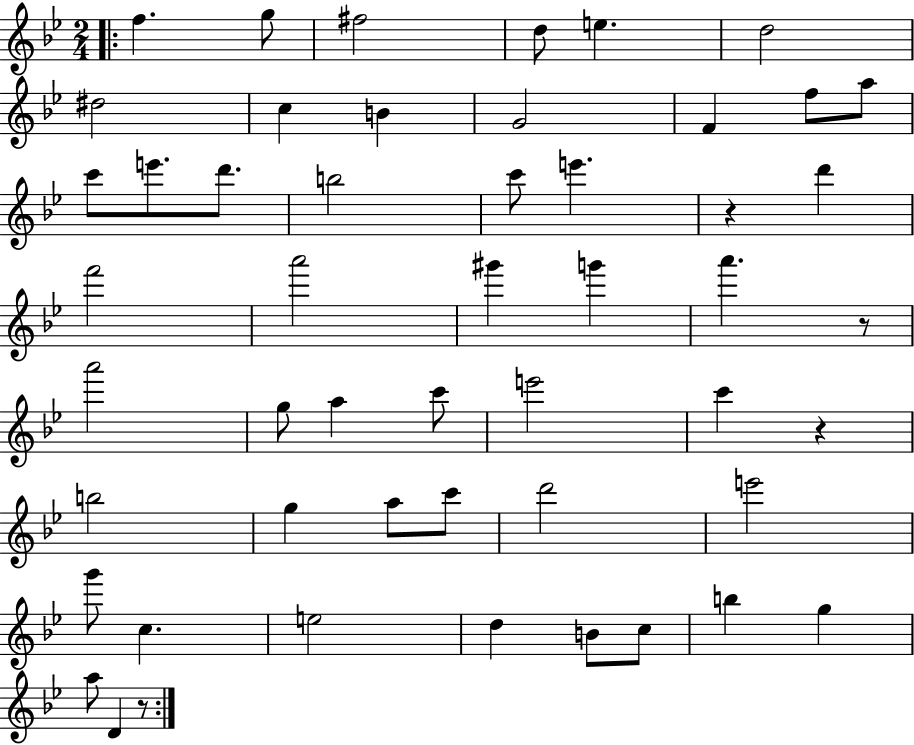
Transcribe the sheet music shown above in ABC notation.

X:1
T:
M:2/4
L:1/8
K:Bb
|: f3 g | ^f4 | d =e3 | d4 |
^d4 | c2 =B2 | G4 | F2 f a |
c' =e'3/2 d'3/2 | =b4 | c' =e'3 | z2 d'2 |
f'4 | a'4 | ^g'2 =g'2 | a'3 z |
a'4 | g a2 c' | =e'4 | c'2 z2 |
=b4 | g2 a c' | d'4 | =e'4 |
g' c3 | =e4 | d2 =B c | =b2 g2 |
a D2 z :|